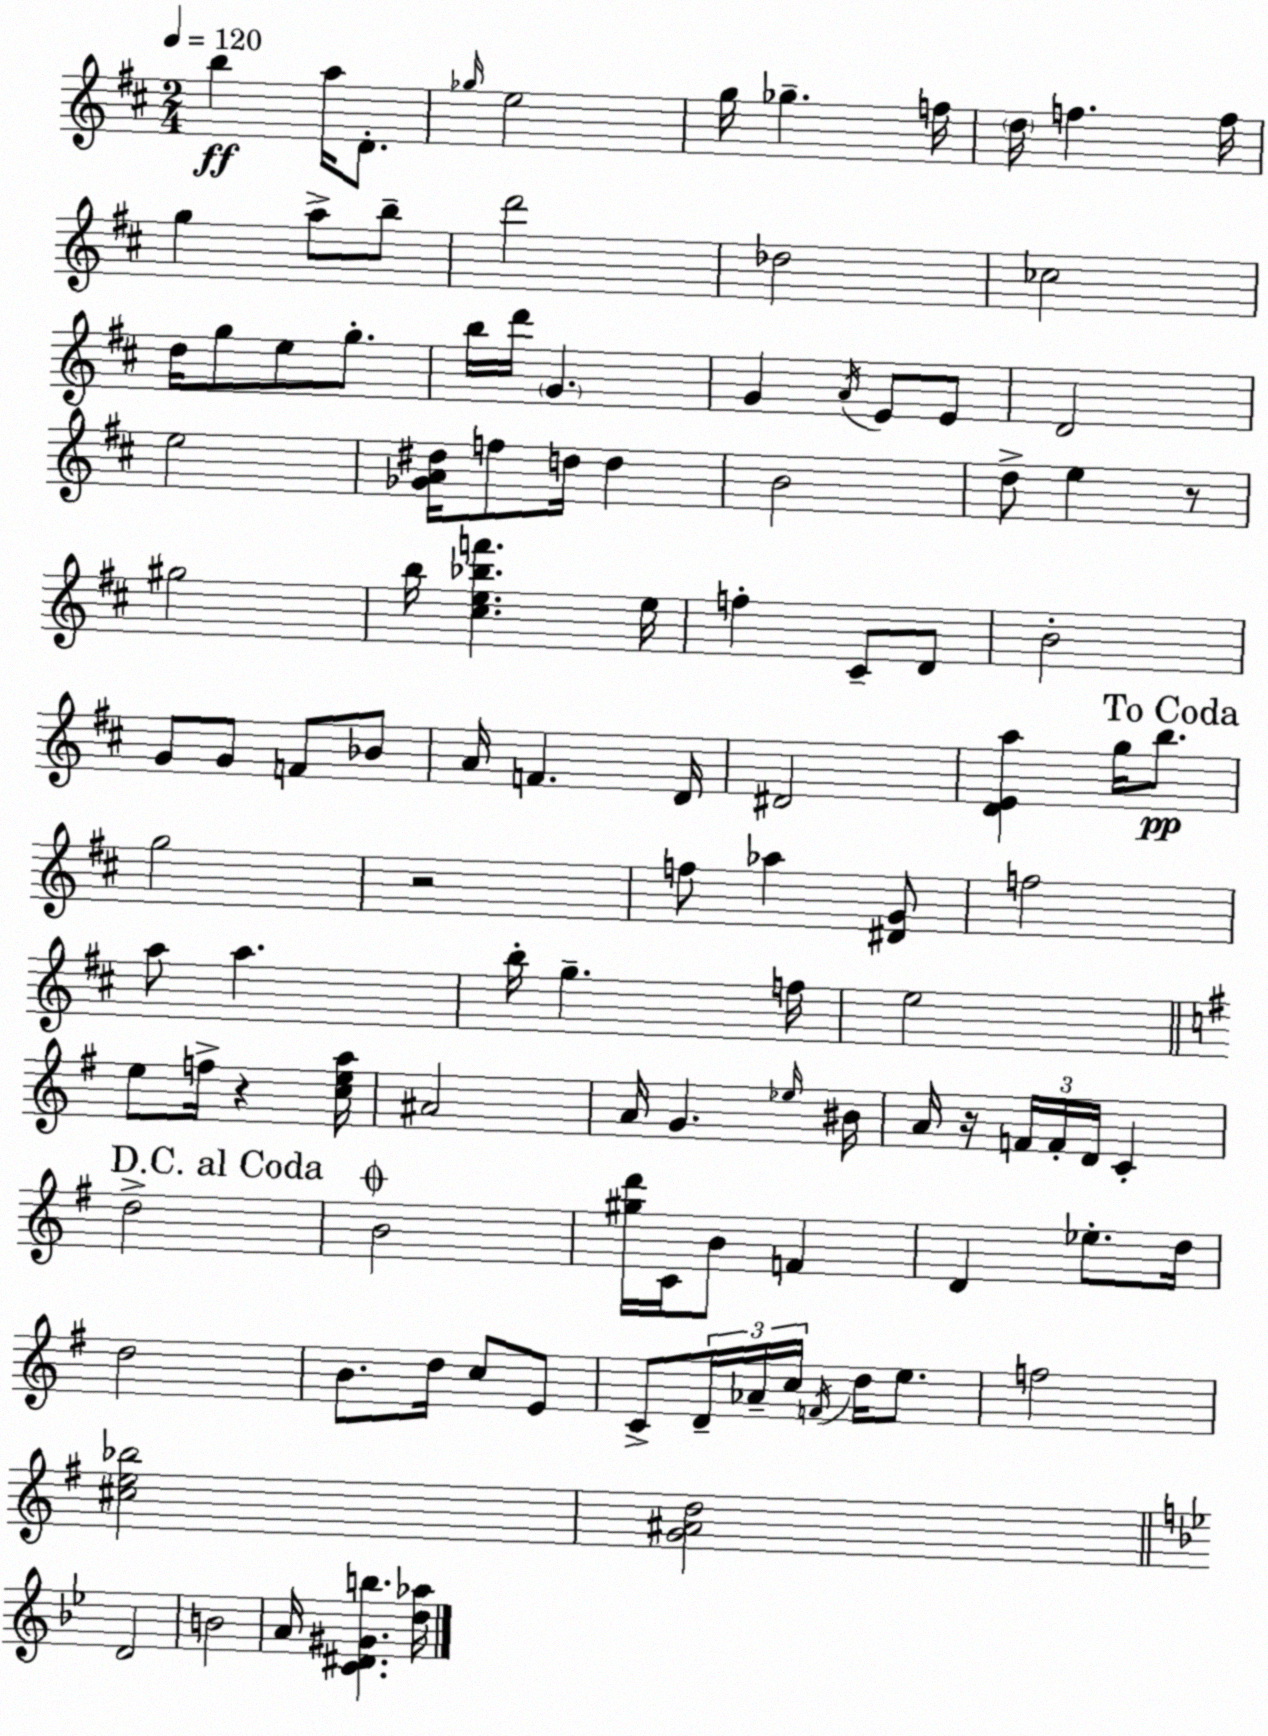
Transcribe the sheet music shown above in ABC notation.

X:1
T:
M:2/4
L:1/8
Q:1/4=120
K:D
!ff!b2 a/2 .D3/2 | {_g/2} e4 | g/2 !tenuto!_g3 =f/2 | d/2 =f3 =f/2 |
g2 !accent!a !tenuto!b | d'4 | _d4 | _c4 |
d/2 g e .g3/2 | b/2 d'/2 G3 | G2 {/A/2} E E | D4 |
e4 | [_GA^d]/2 =f =d/2 =d2 | B4 | !accent!d e2 z |
^g4 | b/2 [ce_b=f']3 e/2 | .=f2 !tenuto!C D | .B4 |
G G =F _B | A/2 =F3 D/2 | ^D4 | [DEa]2 g/2 !pp!b3/2 "^To Coda"|
g4 | z4 | =f _a2 [^DG] | =f4 |
a a3 | .b/2 !tenuto!g3 =f/2 | e4 ||
K:Em
e !accent!=f/2 z2 [cea]/2 | ^A4 | A/2 G3 {_e/2} ^B/2 | A/2 z/2 (3=F/2 .=F/2 D/2 .C2 |
!accent!d4 "^D.C. al Coda"| !coda!B4 | [^gd']/2 C/2 B =F2 | D2 ._e3/2 d/2 |
d4 | B3/2 d/2 c E | !accent!C (3!tenuto!D/2 !tenuto!_A/2 c/2 {/=F/2} d/2 e3/2 | =f4 |
[^ce_b]4 | [G^Ad]4 ||
K:Bb
D4 | =B4 | A/2 [C^D^G=b]3 [=d_a]/2 |]